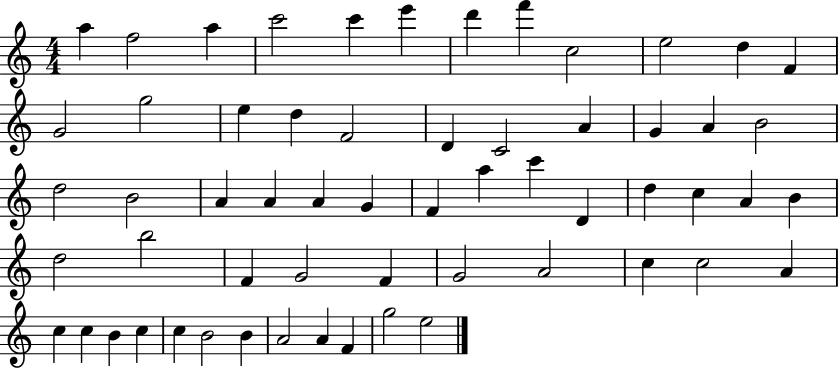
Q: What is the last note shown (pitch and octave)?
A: E5